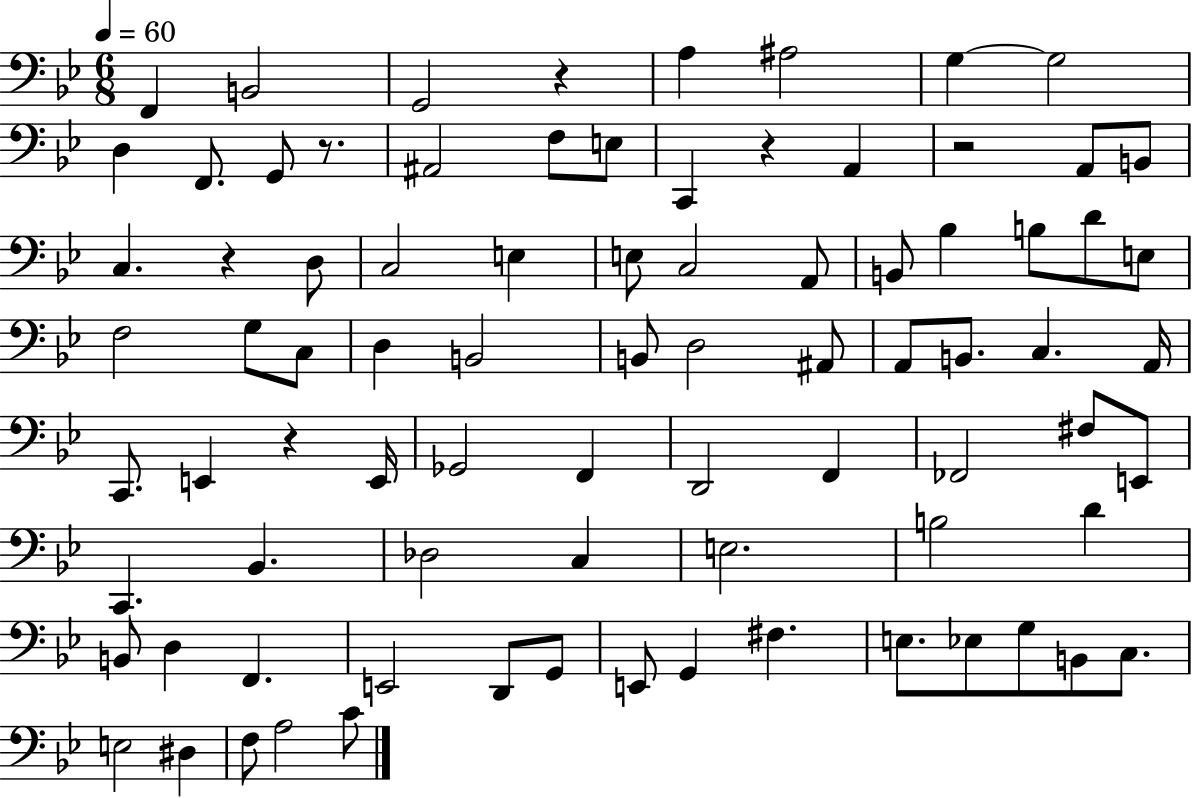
F2/q B2/h G2/h R/q A3/q A#3/h G3/q G3/h D3/q F2/e. G2/e R/e. A#2/h F3/e E3/e C2/q R/q A2/q R/h A2/e B2/e C3/q. R/q D3/e C3/h E3/q E3/e C3/h A2/e B2/e Bb3/q B3/e D4/e E3/e F3/h G3/e C3/e D3/q B2/h B2/e D3/h A#2/e A2/e B2/e. C3/q. A2/s C2/e. E2/q R/q E2/s Gb2/h F2/q D2/h F2/q Fb2/h F#3/e E2/e C2/q. Bb2/q. Db3/h C3/q E3/h. B3/h D4/q B2/e D3/q F2/q. E2/h D2/e G2/e E2/e G2/q F#3/q. E3/e. Eb3/e G3/e B2/e C3/e. E3/h D#3/q F3/e A3/h C4/e